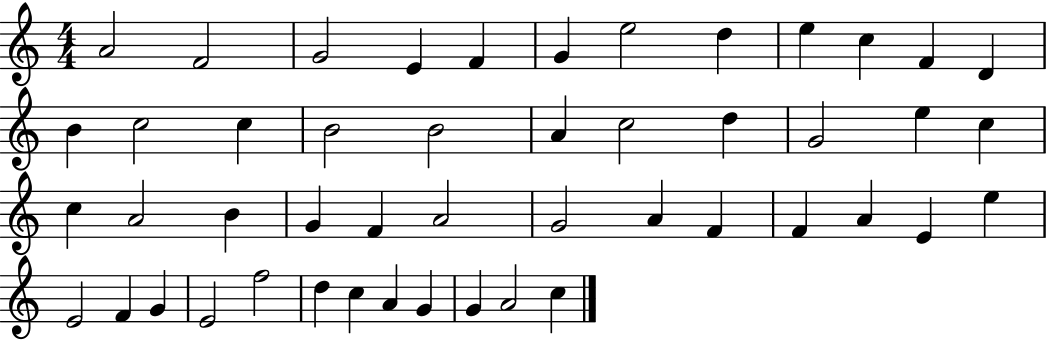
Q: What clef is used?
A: treble